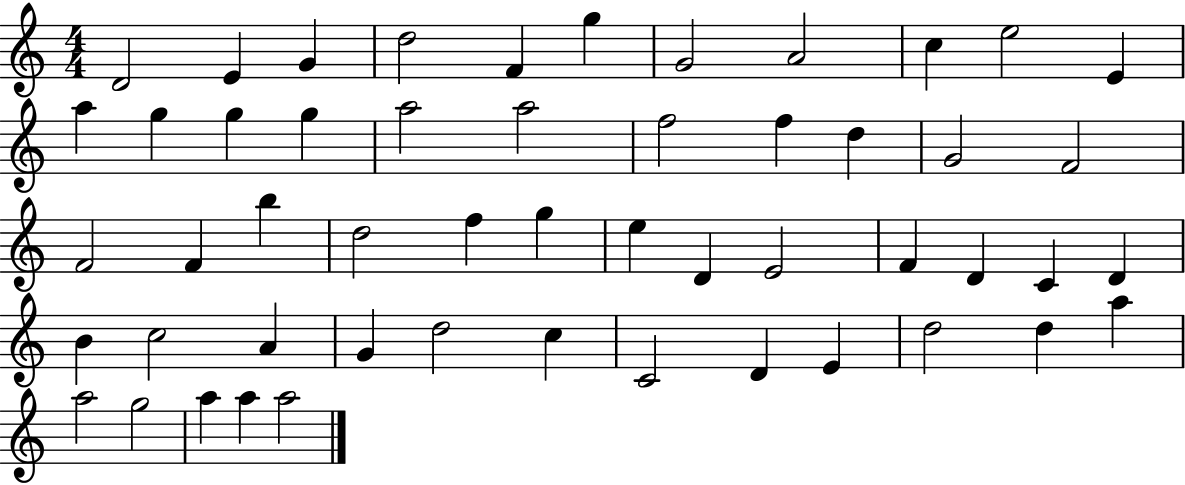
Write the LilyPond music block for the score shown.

{
  \clef treble
  \numericTimeSignature
  \time 4/4
  \key c \major
  d'2 e'4 g'4 | d''2 f'4 g''4 | g'2 a'2 | c''4 e''2 e'4 | \break a''4 g''4 g''4 g''4 | a''2 a''2 | f''2 f''4 d''4 | g'2 f'2 | \break f'2 f'4 b''4 | d''2 f''4 g''4 | e''4 d'4 e'2 | f'4 d'4 c'4 d'4 | \break b'4 c''2 a'4 | g'4 d''2 c''4 | c'2 d'4 e'4 | d''2 d''4 a''4 | \break a''2 g''2 | a''4 a''4 a''2 | \bar "|."
}